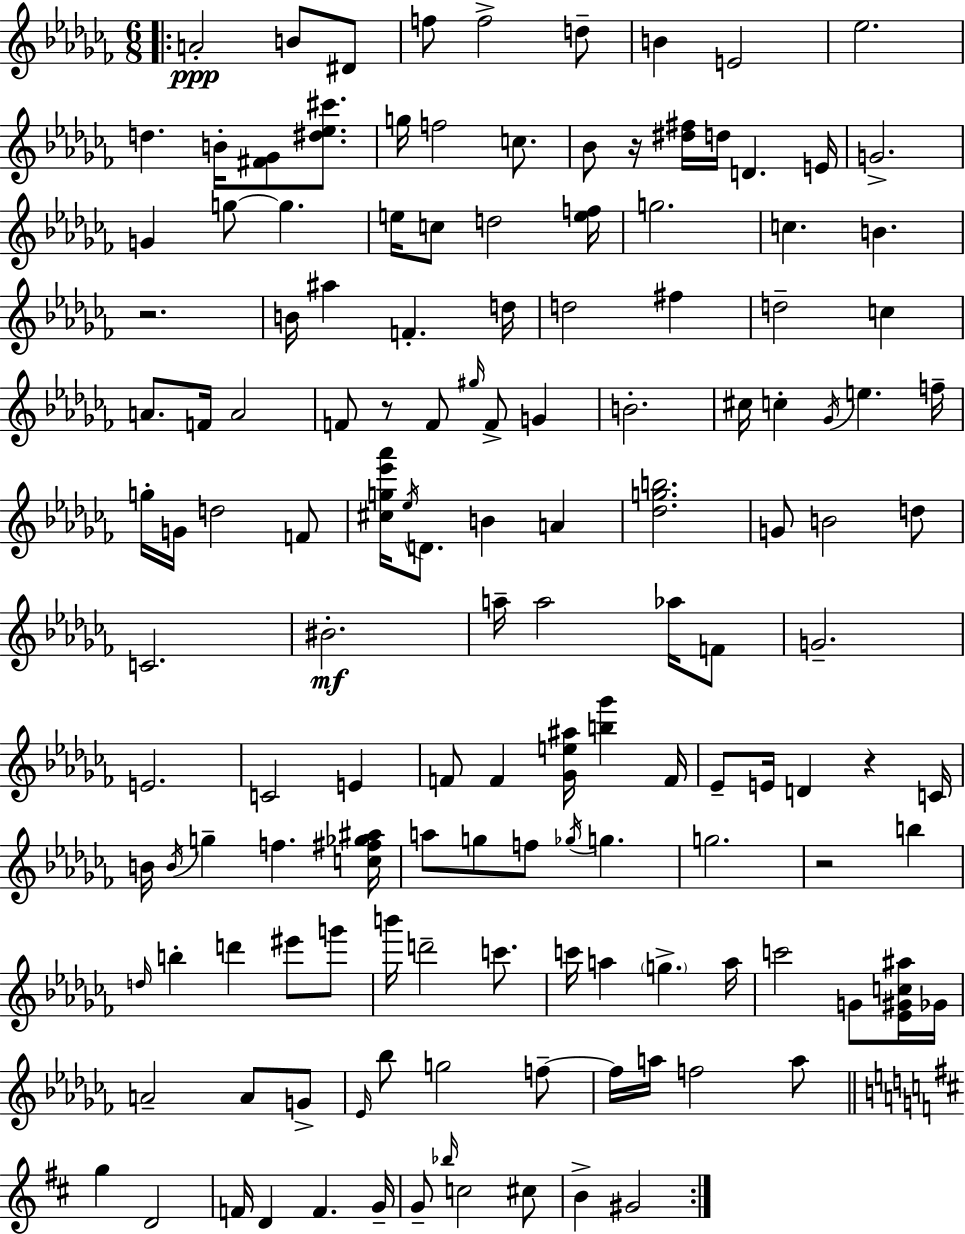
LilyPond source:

{
  \clef treble
  \numericTimeSignature
  \time 6/8
  \key aes \minor
  \repeat volta 2 { \bar ".|:" a'2-.\ppp b'8 dis'8 | f''8 f''2-> d''8-- | b'4 e'2 | ees''2. | \break d''4. b'16-. <fis' ges'>8 <dis'' ees'' cis'''>8. | g''16 f''2 c''8. | bes'8 r16 <dis'' fis''>16 d''16 d'4. e'16 | g'2.-> | \break g'4 g''8~ g''4. | e''16 c''8 d''2 <e'' f''>16 | g''2. | c''4. b'4. | \break r2. | b'16 ais''4 f'4.-. d''16 | d''2 fis''4 | d''2-- c''4 | \break a'8. f'16 a'2 | f'8 r8 f'8 \grace { gis''16 } f'8-> g'4 | b'2.-. | cis''16 c''4-. \acciaccatura { ges'16 } e''4. f''16-- | \break g''16-. g'16 d''2 f'8 | <cis'' g'' ees''' aes'''>16 \acciaccatura { ees''16 } d'8. b'4 a'4 | <des'' g'' b''>2. | g'8 b'2 d''8 | \break c'2. | bis'2.-.\mf | a''16-- a''2 aes''16 f'8 | g'2.-- | \break e'2. | c'2 e'4 | f'8 f'4 <ges' e'' ais''>16 <b'' ges'''>4 f'16 | ees'8-- e'16 d'4 r4 c'16 | \break b'16 \acciaccatura { b'16 } g''4-- f''4. <c'' fis'' ges'' ais''>16 | a''8 g''8 f''8 \acciaccatura { ges''16 } g''4. | g''2. | r2 b''4 | \break \grace { d''16 } b''4-. d'''4 eis'''8 g'''8 | b'''16 d'''2-- c'''8. | c'''16 a''4 \parenthesize g''4.-> a''16 | c'''2 g'8 <ees' gis' c'' ais''>16 ges'16 | \break a'2-- a'8 g'8-> | \grace { ees'16 } bes''8 g''2 f''8--~ | f''16 a''16 f''2 a''8 | \bar "||" \break \key d \major g''4 d'2 | f'16 d'4 f'4. g'16-- | g'8-- \grace { bes''16 } c''2 cis''8 | b'4-> gis'2 | \break }
}